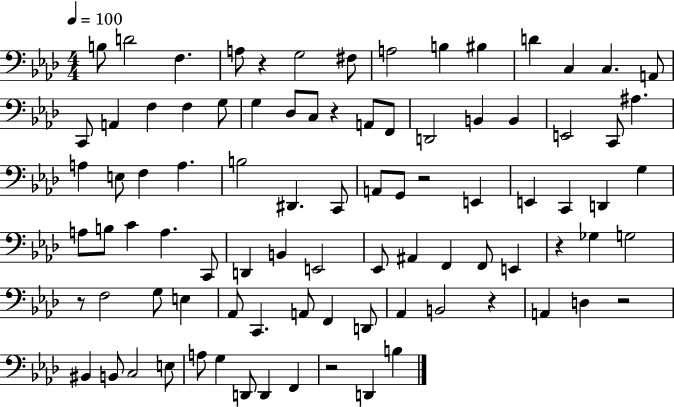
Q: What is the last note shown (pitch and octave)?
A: B3